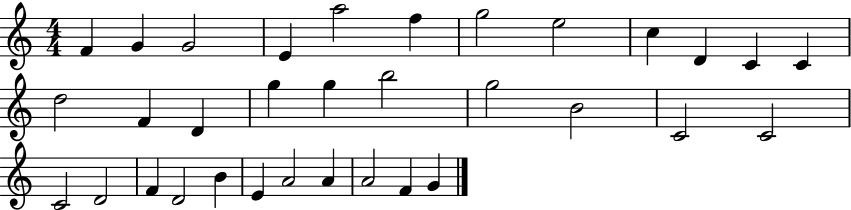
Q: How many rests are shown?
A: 0